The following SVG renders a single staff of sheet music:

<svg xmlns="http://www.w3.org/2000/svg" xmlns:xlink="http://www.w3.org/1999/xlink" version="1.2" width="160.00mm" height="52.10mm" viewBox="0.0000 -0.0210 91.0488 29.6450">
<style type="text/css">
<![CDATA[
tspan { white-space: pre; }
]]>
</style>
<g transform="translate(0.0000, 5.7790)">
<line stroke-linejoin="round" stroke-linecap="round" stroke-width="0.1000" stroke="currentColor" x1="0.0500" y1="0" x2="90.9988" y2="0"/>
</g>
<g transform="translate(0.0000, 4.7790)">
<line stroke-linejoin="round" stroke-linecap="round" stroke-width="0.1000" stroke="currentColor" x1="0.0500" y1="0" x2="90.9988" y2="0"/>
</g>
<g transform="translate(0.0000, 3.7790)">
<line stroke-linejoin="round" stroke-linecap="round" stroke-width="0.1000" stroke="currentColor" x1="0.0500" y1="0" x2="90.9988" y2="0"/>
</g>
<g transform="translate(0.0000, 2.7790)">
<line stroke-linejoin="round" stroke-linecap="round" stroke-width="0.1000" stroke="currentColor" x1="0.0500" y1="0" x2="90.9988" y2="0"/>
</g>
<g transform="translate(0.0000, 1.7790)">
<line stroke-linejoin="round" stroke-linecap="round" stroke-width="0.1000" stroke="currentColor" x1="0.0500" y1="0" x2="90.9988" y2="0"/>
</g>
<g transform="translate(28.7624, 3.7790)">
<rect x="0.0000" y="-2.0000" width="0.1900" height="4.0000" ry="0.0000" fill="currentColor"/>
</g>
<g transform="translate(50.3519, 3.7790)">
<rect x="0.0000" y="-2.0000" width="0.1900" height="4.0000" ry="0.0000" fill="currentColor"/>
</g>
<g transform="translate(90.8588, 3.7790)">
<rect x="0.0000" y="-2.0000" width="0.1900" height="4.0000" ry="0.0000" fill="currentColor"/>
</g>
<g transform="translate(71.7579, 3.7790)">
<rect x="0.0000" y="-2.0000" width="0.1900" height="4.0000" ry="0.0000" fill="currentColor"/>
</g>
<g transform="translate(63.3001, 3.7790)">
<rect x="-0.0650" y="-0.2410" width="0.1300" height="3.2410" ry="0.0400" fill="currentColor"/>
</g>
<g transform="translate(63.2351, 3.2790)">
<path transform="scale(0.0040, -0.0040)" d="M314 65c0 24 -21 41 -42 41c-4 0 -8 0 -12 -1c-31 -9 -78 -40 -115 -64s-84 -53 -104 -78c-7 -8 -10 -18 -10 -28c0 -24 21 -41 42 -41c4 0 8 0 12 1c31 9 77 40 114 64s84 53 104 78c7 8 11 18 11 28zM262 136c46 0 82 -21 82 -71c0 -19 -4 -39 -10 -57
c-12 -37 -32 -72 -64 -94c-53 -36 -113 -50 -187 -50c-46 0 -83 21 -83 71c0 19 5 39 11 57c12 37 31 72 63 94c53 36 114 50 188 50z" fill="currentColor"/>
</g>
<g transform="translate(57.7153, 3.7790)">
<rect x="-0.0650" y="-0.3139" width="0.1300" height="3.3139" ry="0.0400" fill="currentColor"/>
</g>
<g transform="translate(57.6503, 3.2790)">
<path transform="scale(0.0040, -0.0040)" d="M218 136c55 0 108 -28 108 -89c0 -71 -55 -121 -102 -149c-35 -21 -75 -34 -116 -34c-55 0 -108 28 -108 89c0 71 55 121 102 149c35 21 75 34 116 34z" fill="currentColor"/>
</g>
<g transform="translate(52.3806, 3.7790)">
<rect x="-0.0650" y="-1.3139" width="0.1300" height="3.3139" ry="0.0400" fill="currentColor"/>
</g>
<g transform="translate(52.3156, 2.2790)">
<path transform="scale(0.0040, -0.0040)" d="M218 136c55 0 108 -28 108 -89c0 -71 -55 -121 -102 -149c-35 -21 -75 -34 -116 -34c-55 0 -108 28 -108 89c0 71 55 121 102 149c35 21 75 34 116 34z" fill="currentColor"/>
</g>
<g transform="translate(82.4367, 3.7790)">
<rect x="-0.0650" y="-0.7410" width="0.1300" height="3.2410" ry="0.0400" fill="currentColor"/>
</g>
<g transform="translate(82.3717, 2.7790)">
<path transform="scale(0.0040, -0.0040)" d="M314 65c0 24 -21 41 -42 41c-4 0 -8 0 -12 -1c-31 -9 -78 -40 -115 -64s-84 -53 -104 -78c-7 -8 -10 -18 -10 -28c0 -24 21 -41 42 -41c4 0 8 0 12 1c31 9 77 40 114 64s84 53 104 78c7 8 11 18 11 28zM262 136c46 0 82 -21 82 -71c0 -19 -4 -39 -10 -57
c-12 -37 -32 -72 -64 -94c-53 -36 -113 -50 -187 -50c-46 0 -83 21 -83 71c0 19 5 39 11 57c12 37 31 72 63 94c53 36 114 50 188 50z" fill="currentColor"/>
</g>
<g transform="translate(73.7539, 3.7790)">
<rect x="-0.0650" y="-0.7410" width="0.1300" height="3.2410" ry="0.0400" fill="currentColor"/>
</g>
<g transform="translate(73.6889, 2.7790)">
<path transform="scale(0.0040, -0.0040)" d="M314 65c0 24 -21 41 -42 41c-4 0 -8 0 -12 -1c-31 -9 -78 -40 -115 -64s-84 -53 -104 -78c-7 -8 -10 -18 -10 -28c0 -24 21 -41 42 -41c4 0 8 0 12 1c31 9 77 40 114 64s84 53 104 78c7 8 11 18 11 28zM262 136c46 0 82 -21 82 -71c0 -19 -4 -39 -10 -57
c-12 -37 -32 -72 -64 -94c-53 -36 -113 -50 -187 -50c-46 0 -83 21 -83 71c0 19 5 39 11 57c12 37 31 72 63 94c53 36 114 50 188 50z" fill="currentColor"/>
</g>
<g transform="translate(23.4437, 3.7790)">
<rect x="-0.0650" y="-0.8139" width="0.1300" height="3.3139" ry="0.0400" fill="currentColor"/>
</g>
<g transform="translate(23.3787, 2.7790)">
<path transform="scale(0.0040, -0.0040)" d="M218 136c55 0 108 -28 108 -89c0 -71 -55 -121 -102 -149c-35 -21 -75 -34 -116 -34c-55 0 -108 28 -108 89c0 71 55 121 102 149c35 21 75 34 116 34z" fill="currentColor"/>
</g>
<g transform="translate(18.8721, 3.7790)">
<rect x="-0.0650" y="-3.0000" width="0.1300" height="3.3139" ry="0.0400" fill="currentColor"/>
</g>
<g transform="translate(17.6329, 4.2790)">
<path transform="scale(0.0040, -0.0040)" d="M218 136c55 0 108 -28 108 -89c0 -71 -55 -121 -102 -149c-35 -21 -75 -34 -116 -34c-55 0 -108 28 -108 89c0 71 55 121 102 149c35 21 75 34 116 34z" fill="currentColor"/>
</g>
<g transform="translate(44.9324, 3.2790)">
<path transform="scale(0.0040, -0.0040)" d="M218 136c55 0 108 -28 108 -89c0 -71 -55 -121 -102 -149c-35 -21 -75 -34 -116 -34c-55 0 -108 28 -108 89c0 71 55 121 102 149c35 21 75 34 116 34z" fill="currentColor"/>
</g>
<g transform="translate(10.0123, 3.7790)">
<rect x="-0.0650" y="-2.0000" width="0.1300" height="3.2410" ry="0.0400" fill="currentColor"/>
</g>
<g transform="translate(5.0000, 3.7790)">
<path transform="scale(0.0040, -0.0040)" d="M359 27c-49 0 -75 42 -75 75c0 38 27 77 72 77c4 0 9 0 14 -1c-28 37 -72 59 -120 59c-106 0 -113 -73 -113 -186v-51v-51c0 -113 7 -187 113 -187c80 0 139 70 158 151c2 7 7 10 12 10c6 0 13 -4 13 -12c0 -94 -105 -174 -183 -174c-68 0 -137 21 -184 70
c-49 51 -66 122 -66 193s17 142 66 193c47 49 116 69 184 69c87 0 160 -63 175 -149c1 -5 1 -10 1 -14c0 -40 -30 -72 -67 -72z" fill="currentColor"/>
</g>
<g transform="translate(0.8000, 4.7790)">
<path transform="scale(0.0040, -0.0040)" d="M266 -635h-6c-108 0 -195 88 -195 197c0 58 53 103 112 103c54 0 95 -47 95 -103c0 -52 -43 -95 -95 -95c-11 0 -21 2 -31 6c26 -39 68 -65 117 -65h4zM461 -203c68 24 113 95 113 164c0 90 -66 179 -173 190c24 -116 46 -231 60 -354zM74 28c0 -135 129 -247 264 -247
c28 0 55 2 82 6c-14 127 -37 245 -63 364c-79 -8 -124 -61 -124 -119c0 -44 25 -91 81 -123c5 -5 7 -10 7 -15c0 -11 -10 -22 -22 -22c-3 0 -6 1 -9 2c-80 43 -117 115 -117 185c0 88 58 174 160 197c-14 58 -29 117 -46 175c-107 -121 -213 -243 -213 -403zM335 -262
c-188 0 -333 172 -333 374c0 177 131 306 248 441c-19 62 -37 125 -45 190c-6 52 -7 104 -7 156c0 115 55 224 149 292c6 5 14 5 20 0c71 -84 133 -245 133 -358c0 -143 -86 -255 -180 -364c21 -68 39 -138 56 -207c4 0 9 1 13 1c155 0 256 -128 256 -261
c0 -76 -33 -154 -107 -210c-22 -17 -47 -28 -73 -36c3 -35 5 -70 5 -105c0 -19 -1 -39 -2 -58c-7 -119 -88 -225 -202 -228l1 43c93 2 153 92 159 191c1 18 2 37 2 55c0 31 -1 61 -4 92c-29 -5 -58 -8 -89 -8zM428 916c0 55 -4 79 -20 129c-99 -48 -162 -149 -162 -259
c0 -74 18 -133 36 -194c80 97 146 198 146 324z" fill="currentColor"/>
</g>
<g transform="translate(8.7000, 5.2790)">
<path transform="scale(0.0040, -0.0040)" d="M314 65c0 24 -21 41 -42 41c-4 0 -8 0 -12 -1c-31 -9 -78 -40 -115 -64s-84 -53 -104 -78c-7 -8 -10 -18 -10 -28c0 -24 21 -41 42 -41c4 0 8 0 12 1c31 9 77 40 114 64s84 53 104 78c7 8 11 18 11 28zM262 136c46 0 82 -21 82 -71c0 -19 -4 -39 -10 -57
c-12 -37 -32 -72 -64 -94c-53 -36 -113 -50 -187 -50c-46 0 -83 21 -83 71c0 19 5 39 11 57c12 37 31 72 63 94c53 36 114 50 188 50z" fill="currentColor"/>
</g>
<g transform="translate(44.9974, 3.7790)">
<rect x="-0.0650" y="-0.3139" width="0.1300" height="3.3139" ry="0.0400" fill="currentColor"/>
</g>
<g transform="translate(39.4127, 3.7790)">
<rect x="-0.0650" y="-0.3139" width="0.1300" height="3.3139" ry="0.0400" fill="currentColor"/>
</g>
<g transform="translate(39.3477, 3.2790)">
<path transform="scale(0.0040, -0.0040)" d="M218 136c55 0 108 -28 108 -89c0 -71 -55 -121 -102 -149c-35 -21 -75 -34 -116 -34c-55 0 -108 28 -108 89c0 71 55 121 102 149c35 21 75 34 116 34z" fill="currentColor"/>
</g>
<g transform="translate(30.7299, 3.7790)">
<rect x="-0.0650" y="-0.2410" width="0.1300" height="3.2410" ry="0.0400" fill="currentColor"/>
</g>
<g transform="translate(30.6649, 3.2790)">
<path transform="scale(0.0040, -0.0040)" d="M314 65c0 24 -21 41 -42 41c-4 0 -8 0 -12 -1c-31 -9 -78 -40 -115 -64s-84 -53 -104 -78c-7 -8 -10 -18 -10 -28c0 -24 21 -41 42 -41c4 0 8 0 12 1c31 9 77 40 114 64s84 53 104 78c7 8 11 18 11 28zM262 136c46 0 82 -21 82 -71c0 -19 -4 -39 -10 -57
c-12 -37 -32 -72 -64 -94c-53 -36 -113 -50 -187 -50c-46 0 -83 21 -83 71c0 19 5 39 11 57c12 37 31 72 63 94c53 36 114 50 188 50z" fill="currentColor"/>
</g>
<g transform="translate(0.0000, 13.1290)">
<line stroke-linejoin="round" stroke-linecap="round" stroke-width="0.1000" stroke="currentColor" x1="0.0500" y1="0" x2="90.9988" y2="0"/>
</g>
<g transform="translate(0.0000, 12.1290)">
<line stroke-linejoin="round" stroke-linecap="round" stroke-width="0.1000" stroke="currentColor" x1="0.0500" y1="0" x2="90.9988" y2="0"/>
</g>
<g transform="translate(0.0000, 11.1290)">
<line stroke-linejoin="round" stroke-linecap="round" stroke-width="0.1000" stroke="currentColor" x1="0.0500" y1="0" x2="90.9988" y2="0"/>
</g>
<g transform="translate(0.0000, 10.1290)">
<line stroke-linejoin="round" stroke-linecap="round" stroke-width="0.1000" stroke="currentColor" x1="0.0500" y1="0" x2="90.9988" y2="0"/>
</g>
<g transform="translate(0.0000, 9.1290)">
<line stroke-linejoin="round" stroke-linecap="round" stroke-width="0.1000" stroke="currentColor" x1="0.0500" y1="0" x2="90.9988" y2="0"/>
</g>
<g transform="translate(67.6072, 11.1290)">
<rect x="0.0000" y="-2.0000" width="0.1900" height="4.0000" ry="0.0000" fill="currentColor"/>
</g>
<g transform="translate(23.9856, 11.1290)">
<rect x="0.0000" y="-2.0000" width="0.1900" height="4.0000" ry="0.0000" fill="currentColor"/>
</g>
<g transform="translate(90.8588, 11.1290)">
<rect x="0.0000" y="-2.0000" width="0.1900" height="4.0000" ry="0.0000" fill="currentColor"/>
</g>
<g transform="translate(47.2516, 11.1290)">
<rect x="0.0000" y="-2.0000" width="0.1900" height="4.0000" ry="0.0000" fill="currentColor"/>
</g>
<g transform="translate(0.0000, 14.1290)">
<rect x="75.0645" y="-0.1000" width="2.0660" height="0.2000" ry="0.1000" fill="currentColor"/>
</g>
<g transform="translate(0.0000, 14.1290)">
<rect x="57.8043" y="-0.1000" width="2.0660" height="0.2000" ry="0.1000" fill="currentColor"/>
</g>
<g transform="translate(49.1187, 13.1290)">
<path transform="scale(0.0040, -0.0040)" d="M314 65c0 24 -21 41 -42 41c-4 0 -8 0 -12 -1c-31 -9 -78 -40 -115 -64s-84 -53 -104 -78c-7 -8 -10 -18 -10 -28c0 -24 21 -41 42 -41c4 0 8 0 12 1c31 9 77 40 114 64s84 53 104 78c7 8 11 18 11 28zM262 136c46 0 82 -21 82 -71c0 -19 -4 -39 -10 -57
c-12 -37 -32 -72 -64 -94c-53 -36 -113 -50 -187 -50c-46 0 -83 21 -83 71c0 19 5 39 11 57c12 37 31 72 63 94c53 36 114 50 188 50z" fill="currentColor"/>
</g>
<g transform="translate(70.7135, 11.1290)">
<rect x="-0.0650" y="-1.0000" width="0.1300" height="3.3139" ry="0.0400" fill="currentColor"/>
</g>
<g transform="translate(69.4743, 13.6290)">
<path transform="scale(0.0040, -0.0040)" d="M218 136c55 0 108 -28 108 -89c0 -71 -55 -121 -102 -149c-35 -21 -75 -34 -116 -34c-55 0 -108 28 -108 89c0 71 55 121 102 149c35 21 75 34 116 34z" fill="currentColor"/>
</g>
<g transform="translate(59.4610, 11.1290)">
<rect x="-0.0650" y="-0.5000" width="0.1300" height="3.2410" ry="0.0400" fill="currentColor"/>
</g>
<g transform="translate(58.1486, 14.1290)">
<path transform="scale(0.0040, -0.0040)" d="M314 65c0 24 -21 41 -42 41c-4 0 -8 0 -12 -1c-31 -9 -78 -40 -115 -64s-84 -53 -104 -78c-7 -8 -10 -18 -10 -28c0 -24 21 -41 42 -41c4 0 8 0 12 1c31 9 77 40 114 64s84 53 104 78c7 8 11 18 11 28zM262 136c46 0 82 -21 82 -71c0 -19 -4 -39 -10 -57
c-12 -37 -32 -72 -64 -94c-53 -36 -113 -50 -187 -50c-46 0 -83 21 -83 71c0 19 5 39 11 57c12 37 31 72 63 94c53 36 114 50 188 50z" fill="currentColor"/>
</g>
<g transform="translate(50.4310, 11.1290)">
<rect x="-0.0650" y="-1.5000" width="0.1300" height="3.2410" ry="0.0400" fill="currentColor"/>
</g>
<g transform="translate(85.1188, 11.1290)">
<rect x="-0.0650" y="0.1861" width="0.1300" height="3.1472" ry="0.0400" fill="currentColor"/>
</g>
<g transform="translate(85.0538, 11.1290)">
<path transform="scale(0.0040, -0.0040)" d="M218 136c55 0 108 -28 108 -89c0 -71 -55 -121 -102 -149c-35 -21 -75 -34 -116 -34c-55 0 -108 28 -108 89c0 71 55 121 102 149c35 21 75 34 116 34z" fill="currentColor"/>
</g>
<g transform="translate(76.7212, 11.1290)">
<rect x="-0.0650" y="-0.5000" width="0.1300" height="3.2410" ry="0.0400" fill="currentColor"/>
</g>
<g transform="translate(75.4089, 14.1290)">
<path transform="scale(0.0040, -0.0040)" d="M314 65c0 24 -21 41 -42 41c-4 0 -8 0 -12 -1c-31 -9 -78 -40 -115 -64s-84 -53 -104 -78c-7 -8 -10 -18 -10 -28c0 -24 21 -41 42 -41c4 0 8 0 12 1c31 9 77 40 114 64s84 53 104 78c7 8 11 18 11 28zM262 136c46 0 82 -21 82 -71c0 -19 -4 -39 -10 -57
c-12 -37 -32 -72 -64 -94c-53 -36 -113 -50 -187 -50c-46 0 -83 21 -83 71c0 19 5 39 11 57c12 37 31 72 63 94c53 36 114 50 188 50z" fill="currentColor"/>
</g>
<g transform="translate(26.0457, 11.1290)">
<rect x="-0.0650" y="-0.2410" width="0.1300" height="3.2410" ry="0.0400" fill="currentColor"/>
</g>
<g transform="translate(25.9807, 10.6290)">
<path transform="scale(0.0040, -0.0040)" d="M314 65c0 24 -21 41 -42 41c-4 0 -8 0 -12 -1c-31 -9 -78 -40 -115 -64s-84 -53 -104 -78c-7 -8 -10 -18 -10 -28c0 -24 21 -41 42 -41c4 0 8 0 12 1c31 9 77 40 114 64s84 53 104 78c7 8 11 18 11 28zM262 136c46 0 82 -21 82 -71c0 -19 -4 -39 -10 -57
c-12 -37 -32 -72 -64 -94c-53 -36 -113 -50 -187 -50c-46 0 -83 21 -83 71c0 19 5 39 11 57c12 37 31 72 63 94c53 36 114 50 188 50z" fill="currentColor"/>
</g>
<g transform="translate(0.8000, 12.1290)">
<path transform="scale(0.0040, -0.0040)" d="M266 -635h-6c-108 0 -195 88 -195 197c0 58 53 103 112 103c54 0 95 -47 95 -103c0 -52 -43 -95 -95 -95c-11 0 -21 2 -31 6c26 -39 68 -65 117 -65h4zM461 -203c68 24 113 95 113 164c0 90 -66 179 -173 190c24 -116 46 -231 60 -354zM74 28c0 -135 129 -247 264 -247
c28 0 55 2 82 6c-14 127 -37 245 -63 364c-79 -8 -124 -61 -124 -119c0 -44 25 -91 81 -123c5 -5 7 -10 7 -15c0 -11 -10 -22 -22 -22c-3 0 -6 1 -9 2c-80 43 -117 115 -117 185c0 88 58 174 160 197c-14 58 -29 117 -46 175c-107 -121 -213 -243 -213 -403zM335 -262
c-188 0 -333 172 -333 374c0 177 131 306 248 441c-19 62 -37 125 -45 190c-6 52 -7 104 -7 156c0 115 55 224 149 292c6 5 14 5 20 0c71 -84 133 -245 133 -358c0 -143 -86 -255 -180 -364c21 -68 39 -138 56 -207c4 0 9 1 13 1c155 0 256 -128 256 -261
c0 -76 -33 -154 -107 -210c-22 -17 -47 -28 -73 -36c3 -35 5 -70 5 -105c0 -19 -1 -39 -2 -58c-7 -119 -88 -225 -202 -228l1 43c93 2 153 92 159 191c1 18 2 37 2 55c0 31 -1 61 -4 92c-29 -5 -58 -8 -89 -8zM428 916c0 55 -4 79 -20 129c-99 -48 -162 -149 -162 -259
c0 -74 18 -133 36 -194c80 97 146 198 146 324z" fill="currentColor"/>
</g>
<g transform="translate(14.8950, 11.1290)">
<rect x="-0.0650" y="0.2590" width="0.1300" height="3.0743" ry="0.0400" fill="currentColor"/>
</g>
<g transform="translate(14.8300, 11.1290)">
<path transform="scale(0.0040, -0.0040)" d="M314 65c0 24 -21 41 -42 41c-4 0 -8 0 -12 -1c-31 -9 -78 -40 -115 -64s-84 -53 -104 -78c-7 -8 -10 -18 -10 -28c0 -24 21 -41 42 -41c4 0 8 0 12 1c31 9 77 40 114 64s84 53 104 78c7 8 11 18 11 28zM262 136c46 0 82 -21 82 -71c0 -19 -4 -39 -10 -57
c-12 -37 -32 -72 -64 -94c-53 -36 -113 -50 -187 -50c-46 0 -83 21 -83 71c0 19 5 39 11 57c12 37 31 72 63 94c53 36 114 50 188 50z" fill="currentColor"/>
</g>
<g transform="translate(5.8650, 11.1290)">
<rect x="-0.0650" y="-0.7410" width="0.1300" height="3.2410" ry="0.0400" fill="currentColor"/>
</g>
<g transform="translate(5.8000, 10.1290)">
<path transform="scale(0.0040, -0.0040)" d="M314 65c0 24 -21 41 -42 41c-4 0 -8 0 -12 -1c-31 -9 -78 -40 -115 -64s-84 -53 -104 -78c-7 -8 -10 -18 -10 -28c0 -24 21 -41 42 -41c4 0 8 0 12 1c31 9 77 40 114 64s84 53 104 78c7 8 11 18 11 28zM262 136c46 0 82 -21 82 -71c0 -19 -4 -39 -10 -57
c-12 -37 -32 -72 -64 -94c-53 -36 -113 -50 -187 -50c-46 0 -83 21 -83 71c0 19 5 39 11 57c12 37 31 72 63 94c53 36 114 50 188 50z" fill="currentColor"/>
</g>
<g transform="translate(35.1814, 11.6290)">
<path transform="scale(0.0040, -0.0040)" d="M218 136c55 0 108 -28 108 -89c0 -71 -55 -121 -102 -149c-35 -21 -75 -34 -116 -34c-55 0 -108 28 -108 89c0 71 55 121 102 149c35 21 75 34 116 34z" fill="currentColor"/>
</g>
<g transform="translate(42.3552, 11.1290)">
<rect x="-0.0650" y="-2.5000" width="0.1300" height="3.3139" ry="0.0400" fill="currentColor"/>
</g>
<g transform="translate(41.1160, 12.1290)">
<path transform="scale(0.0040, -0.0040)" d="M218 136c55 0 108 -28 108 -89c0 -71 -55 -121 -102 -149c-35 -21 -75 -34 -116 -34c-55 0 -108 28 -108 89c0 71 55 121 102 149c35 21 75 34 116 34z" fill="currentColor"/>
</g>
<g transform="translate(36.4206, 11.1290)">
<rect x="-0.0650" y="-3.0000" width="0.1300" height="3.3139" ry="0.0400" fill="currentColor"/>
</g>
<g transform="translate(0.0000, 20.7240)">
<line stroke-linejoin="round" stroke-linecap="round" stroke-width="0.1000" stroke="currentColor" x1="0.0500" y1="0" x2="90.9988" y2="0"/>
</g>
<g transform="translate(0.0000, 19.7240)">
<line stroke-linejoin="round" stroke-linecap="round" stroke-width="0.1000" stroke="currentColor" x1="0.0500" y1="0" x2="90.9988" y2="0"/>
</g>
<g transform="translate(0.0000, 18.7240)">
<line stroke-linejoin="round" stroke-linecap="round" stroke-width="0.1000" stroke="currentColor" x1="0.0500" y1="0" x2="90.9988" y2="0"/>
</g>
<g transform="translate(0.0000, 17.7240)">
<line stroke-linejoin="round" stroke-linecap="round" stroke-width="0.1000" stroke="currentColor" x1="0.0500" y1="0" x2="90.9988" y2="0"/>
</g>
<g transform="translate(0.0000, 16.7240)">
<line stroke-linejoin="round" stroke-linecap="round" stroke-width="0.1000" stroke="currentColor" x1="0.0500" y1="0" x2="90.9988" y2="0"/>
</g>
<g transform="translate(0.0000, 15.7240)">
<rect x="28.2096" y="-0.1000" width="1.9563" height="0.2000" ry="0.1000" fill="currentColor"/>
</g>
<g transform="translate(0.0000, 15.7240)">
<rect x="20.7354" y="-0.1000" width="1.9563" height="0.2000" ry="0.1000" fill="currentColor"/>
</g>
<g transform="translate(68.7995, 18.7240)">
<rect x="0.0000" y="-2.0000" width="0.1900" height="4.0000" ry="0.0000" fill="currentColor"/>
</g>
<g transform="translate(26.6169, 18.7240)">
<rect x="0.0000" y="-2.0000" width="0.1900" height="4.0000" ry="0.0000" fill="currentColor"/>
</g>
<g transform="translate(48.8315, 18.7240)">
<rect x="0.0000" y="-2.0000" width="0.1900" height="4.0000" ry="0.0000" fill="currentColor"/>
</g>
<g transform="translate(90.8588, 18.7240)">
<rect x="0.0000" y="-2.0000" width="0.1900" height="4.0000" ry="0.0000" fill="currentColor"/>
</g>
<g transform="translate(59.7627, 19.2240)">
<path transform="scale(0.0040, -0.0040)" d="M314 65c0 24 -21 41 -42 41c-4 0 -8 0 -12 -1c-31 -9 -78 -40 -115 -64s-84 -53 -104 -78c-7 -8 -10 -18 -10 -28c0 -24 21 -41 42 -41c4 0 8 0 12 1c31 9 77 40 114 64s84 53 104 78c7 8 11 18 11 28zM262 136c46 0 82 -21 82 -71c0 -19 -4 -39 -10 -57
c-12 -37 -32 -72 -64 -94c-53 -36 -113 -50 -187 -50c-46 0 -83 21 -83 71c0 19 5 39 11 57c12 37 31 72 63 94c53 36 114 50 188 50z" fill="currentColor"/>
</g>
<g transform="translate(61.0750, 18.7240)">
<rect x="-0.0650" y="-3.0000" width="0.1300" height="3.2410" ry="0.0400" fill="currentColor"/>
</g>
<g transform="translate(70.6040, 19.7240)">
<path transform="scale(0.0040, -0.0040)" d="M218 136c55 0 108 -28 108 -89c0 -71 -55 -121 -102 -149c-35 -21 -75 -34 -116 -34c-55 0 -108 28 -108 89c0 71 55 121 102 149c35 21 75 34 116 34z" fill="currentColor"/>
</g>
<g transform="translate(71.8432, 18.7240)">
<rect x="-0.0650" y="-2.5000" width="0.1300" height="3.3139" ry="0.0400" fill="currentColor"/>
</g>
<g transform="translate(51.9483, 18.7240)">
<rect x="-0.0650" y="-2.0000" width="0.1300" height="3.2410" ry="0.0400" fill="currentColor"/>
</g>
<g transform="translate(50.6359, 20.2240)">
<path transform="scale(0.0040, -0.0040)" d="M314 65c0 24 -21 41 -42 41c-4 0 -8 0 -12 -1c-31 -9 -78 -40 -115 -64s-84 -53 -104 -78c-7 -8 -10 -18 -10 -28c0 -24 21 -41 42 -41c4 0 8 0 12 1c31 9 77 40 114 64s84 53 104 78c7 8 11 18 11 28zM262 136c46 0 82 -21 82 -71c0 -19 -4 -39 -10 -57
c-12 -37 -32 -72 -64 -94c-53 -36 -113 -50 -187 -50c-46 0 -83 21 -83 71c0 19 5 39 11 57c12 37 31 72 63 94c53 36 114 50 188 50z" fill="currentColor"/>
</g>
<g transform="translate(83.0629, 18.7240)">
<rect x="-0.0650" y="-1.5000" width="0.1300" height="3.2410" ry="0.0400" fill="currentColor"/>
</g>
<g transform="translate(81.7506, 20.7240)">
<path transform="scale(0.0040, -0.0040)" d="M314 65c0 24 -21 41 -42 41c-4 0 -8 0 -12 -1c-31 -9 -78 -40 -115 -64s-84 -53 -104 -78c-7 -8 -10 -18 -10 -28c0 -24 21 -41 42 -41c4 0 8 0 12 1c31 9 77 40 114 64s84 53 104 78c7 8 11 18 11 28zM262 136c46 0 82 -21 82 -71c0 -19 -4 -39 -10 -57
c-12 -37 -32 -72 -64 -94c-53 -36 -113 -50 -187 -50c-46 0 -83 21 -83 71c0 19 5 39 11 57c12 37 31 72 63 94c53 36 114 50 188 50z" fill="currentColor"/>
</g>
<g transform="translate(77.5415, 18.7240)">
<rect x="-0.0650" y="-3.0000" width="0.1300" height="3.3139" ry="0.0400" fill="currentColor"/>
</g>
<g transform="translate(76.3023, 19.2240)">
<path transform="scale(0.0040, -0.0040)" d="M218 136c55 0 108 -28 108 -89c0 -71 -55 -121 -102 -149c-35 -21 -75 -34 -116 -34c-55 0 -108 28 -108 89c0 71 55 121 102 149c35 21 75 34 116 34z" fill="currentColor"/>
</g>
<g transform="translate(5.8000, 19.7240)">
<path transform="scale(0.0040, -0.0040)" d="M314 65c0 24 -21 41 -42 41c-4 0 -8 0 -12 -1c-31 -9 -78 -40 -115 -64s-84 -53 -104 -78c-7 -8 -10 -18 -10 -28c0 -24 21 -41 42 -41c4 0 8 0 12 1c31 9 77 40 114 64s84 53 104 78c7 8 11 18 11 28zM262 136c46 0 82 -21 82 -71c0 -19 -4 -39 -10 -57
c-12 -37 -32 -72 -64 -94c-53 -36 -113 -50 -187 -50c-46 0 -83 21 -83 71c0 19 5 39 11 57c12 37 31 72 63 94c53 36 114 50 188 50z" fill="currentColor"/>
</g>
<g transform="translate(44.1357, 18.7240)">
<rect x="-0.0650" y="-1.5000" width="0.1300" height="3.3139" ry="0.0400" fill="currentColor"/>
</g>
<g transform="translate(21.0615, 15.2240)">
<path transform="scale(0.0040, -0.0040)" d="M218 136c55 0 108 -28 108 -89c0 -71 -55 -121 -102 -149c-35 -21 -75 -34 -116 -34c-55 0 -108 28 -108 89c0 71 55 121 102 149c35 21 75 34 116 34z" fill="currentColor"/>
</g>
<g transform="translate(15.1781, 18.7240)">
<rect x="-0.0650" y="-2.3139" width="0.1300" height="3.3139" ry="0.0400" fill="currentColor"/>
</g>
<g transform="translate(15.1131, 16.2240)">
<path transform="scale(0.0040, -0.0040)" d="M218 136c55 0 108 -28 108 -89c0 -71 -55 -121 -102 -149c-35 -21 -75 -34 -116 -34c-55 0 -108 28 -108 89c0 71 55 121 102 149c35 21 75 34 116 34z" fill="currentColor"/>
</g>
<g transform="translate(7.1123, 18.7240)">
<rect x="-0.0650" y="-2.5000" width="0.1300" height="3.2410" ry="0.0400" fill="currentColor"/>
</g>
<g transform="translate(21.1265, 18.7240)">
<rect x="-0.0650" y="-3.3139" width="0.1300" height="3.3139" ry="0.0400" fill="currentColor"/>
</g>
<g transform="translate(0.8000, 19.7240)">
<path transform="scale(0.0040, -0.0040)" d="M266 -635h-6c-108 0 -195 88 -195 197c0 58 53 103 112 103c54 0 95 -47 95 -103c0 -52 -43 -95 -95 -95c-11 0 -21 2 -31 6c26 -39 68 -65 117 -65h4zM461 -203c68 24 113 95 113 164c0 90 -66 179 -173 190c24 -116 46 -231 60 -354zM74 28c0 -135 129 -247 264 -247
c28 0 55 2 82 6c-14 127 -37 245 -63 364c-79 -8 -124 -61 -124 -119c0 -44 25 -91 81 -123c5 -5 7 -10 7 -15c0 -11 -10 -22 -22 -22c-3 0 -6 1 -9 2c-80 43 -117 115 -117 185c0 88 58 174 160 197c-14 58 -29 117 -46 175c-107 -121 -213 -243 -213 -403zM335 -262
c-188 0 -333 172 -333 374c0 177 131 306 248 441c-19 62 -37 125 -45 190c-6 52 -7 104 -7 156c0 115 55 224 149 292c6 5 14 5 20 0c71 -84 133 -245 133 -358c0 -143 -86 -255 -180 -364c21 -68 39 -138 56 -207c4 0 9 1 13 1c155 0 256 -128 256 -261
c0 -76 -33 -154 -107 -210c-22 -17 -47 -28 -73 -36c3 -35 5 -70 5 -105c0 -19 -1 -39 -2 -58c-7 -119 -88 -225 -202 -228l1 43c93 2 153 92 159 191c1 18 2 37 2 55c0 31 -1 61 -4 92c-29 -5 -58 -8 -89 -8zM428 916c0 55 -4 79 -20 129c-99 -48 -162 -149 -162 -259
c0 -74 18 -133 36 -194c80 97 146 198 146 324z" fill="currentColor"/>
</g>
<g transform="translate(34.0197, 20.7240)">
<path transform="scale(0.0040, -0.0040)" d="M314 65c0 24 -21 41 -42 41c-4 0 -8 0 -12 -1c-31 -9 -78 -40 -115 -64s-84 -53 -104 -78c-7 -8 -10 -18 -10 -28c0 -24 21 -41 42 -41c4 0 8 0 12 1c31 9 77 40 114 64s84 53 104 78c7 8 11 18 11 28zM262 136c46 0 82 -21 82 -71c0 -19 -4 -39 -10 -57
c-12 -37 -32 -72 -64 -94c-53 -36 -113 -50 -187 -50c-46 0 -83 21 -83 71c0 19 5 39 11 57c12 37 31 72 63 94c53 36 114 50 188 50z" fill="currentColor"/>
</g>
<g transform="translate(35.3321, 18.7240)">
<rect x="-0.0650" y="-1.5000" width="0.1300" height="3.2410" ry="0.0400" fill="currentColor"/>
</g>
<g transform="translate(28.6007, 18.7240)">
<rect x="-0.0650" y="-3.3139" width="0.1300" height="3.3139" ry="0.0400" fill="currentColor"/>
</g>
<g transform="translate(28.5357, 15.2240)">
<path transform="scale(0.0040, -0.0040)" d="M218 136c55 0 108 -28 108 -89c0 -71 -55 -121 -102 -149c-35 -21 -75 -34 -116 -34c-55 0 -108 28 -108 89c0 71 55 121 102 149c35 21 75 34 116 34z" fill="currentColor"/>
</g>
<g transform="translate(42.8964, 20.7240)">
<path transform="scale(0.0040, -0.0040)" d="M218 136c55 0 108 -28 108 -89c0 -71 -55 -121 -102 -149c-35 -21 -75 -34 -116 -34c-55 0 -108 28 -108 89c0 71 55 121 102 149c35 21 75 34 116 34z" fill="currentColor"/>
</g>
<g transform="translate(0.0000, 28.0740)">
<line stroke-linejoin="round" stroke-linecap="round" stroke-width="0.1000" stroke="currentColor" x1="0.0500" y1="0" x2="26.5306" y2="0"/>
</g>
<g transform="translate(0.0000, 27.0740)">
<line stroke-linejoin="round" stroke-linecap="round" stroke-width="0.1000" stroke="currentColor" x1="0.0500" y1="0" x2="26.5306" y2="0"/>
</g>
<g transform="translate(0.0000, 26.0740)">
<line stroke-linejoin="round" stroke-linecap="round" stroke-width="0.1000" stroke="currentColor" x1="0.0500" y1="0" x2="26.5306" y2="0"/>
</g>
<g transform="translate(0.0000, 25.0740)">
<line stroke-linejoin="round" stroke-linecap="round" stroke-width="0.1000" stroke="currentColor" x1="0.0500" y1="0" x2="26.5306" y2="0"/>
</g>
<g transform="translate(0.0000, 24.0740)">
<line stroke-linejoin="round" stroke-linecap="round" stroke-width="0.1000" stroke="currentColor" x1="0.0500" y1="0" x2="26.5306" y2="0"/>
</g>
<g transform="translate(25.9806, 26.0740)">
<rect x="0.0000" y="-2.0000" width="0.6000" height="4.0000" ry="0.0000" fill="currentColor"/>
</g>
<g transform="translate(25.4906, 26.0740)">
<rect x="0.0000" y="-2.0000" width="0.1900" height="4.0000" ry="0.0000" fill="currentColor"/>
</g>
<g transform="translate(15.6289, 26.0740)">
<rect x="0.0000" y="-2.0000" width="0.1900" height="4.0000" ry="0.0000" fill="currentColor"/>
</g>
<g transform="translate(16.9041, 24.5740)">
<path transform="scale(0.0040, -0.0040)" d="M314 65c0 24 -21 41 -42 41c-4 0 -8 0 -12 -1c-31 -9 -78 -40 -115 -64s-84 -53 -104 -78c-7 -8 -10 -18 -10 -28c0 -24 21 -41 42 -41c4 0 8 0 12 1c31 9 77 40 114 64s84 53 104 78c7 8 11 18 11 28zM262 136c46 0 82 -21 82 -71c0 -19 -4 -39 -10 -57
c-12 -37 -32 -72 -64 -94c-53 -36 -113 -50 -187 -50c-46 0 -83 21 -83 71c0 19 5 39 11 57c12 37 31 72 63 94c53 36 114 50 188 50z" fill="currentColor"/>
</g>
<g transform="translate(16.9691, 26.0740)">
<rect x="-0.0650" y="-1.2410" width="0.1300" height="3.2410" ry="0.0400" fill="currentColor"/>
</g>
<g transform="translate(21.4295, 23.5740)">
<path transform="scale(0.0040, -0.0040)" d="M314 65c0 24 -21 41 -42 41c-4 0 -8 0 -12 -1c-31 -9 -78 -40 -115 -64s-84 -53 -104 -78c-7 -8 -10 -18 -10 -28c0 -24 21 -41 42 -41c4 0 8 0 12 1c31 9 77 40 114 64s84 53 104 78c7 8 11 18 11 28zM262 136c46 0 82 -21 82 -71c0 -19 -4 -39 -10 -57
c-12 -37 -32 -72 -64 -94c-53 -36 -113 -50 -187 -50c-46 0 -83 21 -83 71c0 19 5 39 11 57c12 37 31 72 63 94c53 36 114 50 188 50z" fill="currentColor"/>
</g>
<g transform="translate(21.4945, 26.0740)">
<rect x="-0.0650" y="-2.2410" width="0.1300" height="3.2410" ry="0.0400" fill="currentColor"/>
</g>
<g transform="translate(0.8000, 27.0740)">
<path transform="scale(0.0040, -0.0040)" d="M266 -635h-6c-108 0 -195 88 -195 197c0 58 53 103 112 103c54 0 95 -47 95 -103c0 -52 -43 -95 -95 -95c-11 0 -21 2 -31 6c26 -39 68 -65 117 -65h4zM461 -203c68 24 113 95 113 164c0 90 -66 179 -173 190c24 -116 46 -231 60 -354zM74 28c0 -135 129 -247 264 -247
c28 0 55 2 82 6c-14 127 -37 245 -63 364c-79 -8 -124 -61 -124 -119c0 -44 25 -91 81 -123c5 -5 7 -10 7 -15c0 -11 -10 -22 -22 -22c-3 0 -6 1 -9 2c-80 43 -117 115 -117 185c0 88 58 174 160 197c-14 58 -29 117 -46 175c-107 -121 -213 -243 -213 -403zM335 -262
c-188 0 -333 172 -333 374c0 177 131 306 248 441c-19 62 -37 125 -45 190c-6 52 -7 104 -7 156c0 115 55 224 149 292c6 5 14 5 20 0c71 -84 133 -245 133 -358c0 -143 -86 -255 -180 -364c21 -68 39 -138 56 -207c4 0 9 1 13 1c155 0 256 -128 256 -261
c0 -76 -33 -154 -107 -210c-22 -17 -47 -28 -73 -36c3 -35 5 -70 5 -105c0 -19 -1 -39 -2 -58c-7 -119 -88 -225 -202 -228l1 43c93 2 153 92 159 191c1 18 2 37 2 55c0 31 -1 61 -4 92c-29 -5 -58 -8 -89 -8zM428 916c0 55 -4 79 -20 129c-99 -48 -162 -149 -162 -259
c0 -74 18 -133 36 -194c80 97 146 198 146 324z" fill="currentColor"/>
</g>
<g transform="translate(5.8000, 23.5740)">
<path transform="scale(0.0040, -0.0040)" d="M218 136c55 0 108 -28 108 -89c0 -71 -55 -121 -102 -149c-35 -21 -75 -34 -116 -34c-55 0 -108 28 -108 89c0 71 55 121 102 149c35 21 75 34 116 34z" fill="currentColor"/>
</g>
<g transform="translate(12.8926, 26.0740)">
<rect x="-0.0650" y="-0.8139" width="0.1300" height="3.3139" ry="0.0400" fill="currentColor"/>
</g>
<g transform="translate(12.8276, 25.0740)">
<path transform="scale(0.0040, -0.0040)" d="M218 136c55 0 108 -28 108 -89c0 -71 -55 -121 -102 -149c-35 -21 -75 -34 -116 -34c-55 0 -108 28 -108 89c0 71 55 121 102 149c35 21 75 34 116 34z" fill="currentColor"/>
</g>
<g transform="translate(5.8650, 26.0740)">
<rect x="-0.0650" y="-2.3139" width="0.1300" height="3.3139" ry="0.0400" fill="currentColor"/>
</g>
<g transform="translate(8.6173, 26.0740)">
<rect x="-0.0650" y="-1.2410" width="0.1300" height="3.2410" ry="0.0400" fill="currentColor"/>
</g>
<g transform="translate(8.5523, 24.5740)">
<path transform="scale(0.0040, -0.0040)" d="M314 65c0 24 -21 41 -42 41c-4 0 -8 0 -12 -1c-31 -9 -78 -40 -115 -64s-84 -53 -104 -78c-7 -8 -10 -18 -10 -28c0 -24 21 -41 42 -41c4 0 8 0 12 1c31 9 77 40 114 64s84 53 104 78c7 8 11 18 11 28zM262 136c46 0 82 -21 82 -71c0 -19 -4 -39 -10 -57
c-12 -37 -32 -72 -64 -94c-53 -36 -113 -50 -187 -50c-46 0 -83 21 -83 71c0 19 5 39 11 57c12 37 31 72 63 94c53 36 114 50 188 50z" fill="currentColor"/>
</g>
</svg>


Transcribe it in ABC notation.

X:1
T:
M:C
L:1/8
K:C
F4 A2 d2 | c4 c2 c2 | e2 c2 c4 | d4 d4 |
d4 B4 | c4 A2 G2 | E4 C4 | D2 C4 B2 |
G4 g2 b2 | b2 E4 E2 | F4 A4 | G2 A2 E4 |
g2 e4 d2 | e4 g4 |]